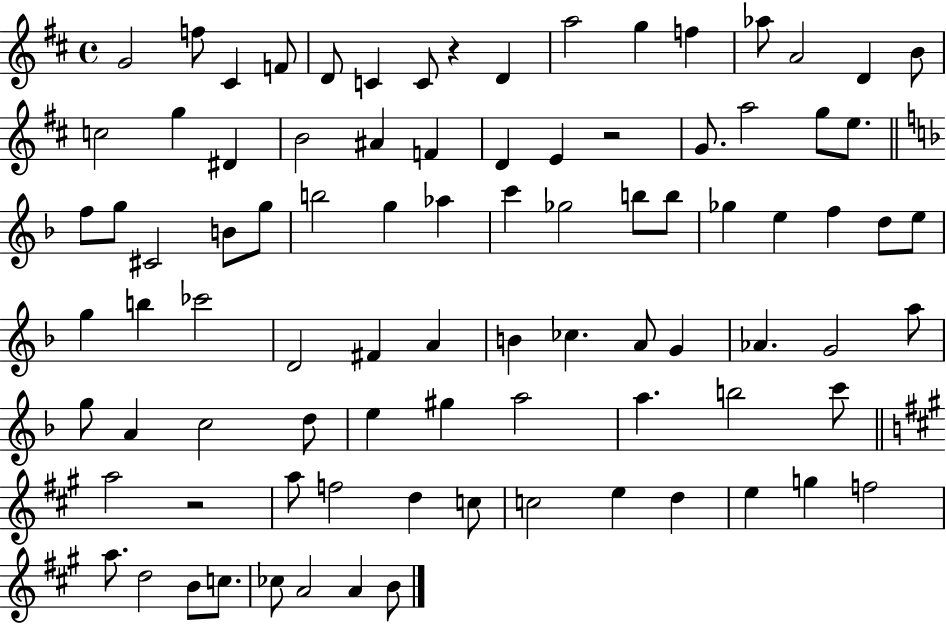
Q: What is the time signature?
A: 4/4